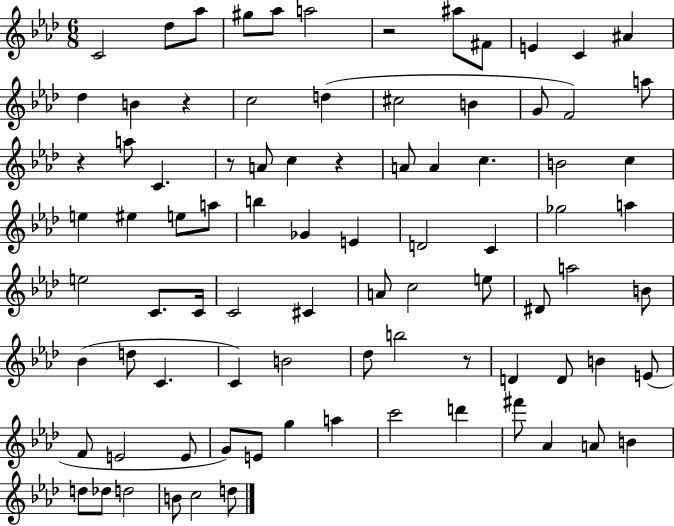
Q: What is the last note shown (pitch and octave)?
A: D5